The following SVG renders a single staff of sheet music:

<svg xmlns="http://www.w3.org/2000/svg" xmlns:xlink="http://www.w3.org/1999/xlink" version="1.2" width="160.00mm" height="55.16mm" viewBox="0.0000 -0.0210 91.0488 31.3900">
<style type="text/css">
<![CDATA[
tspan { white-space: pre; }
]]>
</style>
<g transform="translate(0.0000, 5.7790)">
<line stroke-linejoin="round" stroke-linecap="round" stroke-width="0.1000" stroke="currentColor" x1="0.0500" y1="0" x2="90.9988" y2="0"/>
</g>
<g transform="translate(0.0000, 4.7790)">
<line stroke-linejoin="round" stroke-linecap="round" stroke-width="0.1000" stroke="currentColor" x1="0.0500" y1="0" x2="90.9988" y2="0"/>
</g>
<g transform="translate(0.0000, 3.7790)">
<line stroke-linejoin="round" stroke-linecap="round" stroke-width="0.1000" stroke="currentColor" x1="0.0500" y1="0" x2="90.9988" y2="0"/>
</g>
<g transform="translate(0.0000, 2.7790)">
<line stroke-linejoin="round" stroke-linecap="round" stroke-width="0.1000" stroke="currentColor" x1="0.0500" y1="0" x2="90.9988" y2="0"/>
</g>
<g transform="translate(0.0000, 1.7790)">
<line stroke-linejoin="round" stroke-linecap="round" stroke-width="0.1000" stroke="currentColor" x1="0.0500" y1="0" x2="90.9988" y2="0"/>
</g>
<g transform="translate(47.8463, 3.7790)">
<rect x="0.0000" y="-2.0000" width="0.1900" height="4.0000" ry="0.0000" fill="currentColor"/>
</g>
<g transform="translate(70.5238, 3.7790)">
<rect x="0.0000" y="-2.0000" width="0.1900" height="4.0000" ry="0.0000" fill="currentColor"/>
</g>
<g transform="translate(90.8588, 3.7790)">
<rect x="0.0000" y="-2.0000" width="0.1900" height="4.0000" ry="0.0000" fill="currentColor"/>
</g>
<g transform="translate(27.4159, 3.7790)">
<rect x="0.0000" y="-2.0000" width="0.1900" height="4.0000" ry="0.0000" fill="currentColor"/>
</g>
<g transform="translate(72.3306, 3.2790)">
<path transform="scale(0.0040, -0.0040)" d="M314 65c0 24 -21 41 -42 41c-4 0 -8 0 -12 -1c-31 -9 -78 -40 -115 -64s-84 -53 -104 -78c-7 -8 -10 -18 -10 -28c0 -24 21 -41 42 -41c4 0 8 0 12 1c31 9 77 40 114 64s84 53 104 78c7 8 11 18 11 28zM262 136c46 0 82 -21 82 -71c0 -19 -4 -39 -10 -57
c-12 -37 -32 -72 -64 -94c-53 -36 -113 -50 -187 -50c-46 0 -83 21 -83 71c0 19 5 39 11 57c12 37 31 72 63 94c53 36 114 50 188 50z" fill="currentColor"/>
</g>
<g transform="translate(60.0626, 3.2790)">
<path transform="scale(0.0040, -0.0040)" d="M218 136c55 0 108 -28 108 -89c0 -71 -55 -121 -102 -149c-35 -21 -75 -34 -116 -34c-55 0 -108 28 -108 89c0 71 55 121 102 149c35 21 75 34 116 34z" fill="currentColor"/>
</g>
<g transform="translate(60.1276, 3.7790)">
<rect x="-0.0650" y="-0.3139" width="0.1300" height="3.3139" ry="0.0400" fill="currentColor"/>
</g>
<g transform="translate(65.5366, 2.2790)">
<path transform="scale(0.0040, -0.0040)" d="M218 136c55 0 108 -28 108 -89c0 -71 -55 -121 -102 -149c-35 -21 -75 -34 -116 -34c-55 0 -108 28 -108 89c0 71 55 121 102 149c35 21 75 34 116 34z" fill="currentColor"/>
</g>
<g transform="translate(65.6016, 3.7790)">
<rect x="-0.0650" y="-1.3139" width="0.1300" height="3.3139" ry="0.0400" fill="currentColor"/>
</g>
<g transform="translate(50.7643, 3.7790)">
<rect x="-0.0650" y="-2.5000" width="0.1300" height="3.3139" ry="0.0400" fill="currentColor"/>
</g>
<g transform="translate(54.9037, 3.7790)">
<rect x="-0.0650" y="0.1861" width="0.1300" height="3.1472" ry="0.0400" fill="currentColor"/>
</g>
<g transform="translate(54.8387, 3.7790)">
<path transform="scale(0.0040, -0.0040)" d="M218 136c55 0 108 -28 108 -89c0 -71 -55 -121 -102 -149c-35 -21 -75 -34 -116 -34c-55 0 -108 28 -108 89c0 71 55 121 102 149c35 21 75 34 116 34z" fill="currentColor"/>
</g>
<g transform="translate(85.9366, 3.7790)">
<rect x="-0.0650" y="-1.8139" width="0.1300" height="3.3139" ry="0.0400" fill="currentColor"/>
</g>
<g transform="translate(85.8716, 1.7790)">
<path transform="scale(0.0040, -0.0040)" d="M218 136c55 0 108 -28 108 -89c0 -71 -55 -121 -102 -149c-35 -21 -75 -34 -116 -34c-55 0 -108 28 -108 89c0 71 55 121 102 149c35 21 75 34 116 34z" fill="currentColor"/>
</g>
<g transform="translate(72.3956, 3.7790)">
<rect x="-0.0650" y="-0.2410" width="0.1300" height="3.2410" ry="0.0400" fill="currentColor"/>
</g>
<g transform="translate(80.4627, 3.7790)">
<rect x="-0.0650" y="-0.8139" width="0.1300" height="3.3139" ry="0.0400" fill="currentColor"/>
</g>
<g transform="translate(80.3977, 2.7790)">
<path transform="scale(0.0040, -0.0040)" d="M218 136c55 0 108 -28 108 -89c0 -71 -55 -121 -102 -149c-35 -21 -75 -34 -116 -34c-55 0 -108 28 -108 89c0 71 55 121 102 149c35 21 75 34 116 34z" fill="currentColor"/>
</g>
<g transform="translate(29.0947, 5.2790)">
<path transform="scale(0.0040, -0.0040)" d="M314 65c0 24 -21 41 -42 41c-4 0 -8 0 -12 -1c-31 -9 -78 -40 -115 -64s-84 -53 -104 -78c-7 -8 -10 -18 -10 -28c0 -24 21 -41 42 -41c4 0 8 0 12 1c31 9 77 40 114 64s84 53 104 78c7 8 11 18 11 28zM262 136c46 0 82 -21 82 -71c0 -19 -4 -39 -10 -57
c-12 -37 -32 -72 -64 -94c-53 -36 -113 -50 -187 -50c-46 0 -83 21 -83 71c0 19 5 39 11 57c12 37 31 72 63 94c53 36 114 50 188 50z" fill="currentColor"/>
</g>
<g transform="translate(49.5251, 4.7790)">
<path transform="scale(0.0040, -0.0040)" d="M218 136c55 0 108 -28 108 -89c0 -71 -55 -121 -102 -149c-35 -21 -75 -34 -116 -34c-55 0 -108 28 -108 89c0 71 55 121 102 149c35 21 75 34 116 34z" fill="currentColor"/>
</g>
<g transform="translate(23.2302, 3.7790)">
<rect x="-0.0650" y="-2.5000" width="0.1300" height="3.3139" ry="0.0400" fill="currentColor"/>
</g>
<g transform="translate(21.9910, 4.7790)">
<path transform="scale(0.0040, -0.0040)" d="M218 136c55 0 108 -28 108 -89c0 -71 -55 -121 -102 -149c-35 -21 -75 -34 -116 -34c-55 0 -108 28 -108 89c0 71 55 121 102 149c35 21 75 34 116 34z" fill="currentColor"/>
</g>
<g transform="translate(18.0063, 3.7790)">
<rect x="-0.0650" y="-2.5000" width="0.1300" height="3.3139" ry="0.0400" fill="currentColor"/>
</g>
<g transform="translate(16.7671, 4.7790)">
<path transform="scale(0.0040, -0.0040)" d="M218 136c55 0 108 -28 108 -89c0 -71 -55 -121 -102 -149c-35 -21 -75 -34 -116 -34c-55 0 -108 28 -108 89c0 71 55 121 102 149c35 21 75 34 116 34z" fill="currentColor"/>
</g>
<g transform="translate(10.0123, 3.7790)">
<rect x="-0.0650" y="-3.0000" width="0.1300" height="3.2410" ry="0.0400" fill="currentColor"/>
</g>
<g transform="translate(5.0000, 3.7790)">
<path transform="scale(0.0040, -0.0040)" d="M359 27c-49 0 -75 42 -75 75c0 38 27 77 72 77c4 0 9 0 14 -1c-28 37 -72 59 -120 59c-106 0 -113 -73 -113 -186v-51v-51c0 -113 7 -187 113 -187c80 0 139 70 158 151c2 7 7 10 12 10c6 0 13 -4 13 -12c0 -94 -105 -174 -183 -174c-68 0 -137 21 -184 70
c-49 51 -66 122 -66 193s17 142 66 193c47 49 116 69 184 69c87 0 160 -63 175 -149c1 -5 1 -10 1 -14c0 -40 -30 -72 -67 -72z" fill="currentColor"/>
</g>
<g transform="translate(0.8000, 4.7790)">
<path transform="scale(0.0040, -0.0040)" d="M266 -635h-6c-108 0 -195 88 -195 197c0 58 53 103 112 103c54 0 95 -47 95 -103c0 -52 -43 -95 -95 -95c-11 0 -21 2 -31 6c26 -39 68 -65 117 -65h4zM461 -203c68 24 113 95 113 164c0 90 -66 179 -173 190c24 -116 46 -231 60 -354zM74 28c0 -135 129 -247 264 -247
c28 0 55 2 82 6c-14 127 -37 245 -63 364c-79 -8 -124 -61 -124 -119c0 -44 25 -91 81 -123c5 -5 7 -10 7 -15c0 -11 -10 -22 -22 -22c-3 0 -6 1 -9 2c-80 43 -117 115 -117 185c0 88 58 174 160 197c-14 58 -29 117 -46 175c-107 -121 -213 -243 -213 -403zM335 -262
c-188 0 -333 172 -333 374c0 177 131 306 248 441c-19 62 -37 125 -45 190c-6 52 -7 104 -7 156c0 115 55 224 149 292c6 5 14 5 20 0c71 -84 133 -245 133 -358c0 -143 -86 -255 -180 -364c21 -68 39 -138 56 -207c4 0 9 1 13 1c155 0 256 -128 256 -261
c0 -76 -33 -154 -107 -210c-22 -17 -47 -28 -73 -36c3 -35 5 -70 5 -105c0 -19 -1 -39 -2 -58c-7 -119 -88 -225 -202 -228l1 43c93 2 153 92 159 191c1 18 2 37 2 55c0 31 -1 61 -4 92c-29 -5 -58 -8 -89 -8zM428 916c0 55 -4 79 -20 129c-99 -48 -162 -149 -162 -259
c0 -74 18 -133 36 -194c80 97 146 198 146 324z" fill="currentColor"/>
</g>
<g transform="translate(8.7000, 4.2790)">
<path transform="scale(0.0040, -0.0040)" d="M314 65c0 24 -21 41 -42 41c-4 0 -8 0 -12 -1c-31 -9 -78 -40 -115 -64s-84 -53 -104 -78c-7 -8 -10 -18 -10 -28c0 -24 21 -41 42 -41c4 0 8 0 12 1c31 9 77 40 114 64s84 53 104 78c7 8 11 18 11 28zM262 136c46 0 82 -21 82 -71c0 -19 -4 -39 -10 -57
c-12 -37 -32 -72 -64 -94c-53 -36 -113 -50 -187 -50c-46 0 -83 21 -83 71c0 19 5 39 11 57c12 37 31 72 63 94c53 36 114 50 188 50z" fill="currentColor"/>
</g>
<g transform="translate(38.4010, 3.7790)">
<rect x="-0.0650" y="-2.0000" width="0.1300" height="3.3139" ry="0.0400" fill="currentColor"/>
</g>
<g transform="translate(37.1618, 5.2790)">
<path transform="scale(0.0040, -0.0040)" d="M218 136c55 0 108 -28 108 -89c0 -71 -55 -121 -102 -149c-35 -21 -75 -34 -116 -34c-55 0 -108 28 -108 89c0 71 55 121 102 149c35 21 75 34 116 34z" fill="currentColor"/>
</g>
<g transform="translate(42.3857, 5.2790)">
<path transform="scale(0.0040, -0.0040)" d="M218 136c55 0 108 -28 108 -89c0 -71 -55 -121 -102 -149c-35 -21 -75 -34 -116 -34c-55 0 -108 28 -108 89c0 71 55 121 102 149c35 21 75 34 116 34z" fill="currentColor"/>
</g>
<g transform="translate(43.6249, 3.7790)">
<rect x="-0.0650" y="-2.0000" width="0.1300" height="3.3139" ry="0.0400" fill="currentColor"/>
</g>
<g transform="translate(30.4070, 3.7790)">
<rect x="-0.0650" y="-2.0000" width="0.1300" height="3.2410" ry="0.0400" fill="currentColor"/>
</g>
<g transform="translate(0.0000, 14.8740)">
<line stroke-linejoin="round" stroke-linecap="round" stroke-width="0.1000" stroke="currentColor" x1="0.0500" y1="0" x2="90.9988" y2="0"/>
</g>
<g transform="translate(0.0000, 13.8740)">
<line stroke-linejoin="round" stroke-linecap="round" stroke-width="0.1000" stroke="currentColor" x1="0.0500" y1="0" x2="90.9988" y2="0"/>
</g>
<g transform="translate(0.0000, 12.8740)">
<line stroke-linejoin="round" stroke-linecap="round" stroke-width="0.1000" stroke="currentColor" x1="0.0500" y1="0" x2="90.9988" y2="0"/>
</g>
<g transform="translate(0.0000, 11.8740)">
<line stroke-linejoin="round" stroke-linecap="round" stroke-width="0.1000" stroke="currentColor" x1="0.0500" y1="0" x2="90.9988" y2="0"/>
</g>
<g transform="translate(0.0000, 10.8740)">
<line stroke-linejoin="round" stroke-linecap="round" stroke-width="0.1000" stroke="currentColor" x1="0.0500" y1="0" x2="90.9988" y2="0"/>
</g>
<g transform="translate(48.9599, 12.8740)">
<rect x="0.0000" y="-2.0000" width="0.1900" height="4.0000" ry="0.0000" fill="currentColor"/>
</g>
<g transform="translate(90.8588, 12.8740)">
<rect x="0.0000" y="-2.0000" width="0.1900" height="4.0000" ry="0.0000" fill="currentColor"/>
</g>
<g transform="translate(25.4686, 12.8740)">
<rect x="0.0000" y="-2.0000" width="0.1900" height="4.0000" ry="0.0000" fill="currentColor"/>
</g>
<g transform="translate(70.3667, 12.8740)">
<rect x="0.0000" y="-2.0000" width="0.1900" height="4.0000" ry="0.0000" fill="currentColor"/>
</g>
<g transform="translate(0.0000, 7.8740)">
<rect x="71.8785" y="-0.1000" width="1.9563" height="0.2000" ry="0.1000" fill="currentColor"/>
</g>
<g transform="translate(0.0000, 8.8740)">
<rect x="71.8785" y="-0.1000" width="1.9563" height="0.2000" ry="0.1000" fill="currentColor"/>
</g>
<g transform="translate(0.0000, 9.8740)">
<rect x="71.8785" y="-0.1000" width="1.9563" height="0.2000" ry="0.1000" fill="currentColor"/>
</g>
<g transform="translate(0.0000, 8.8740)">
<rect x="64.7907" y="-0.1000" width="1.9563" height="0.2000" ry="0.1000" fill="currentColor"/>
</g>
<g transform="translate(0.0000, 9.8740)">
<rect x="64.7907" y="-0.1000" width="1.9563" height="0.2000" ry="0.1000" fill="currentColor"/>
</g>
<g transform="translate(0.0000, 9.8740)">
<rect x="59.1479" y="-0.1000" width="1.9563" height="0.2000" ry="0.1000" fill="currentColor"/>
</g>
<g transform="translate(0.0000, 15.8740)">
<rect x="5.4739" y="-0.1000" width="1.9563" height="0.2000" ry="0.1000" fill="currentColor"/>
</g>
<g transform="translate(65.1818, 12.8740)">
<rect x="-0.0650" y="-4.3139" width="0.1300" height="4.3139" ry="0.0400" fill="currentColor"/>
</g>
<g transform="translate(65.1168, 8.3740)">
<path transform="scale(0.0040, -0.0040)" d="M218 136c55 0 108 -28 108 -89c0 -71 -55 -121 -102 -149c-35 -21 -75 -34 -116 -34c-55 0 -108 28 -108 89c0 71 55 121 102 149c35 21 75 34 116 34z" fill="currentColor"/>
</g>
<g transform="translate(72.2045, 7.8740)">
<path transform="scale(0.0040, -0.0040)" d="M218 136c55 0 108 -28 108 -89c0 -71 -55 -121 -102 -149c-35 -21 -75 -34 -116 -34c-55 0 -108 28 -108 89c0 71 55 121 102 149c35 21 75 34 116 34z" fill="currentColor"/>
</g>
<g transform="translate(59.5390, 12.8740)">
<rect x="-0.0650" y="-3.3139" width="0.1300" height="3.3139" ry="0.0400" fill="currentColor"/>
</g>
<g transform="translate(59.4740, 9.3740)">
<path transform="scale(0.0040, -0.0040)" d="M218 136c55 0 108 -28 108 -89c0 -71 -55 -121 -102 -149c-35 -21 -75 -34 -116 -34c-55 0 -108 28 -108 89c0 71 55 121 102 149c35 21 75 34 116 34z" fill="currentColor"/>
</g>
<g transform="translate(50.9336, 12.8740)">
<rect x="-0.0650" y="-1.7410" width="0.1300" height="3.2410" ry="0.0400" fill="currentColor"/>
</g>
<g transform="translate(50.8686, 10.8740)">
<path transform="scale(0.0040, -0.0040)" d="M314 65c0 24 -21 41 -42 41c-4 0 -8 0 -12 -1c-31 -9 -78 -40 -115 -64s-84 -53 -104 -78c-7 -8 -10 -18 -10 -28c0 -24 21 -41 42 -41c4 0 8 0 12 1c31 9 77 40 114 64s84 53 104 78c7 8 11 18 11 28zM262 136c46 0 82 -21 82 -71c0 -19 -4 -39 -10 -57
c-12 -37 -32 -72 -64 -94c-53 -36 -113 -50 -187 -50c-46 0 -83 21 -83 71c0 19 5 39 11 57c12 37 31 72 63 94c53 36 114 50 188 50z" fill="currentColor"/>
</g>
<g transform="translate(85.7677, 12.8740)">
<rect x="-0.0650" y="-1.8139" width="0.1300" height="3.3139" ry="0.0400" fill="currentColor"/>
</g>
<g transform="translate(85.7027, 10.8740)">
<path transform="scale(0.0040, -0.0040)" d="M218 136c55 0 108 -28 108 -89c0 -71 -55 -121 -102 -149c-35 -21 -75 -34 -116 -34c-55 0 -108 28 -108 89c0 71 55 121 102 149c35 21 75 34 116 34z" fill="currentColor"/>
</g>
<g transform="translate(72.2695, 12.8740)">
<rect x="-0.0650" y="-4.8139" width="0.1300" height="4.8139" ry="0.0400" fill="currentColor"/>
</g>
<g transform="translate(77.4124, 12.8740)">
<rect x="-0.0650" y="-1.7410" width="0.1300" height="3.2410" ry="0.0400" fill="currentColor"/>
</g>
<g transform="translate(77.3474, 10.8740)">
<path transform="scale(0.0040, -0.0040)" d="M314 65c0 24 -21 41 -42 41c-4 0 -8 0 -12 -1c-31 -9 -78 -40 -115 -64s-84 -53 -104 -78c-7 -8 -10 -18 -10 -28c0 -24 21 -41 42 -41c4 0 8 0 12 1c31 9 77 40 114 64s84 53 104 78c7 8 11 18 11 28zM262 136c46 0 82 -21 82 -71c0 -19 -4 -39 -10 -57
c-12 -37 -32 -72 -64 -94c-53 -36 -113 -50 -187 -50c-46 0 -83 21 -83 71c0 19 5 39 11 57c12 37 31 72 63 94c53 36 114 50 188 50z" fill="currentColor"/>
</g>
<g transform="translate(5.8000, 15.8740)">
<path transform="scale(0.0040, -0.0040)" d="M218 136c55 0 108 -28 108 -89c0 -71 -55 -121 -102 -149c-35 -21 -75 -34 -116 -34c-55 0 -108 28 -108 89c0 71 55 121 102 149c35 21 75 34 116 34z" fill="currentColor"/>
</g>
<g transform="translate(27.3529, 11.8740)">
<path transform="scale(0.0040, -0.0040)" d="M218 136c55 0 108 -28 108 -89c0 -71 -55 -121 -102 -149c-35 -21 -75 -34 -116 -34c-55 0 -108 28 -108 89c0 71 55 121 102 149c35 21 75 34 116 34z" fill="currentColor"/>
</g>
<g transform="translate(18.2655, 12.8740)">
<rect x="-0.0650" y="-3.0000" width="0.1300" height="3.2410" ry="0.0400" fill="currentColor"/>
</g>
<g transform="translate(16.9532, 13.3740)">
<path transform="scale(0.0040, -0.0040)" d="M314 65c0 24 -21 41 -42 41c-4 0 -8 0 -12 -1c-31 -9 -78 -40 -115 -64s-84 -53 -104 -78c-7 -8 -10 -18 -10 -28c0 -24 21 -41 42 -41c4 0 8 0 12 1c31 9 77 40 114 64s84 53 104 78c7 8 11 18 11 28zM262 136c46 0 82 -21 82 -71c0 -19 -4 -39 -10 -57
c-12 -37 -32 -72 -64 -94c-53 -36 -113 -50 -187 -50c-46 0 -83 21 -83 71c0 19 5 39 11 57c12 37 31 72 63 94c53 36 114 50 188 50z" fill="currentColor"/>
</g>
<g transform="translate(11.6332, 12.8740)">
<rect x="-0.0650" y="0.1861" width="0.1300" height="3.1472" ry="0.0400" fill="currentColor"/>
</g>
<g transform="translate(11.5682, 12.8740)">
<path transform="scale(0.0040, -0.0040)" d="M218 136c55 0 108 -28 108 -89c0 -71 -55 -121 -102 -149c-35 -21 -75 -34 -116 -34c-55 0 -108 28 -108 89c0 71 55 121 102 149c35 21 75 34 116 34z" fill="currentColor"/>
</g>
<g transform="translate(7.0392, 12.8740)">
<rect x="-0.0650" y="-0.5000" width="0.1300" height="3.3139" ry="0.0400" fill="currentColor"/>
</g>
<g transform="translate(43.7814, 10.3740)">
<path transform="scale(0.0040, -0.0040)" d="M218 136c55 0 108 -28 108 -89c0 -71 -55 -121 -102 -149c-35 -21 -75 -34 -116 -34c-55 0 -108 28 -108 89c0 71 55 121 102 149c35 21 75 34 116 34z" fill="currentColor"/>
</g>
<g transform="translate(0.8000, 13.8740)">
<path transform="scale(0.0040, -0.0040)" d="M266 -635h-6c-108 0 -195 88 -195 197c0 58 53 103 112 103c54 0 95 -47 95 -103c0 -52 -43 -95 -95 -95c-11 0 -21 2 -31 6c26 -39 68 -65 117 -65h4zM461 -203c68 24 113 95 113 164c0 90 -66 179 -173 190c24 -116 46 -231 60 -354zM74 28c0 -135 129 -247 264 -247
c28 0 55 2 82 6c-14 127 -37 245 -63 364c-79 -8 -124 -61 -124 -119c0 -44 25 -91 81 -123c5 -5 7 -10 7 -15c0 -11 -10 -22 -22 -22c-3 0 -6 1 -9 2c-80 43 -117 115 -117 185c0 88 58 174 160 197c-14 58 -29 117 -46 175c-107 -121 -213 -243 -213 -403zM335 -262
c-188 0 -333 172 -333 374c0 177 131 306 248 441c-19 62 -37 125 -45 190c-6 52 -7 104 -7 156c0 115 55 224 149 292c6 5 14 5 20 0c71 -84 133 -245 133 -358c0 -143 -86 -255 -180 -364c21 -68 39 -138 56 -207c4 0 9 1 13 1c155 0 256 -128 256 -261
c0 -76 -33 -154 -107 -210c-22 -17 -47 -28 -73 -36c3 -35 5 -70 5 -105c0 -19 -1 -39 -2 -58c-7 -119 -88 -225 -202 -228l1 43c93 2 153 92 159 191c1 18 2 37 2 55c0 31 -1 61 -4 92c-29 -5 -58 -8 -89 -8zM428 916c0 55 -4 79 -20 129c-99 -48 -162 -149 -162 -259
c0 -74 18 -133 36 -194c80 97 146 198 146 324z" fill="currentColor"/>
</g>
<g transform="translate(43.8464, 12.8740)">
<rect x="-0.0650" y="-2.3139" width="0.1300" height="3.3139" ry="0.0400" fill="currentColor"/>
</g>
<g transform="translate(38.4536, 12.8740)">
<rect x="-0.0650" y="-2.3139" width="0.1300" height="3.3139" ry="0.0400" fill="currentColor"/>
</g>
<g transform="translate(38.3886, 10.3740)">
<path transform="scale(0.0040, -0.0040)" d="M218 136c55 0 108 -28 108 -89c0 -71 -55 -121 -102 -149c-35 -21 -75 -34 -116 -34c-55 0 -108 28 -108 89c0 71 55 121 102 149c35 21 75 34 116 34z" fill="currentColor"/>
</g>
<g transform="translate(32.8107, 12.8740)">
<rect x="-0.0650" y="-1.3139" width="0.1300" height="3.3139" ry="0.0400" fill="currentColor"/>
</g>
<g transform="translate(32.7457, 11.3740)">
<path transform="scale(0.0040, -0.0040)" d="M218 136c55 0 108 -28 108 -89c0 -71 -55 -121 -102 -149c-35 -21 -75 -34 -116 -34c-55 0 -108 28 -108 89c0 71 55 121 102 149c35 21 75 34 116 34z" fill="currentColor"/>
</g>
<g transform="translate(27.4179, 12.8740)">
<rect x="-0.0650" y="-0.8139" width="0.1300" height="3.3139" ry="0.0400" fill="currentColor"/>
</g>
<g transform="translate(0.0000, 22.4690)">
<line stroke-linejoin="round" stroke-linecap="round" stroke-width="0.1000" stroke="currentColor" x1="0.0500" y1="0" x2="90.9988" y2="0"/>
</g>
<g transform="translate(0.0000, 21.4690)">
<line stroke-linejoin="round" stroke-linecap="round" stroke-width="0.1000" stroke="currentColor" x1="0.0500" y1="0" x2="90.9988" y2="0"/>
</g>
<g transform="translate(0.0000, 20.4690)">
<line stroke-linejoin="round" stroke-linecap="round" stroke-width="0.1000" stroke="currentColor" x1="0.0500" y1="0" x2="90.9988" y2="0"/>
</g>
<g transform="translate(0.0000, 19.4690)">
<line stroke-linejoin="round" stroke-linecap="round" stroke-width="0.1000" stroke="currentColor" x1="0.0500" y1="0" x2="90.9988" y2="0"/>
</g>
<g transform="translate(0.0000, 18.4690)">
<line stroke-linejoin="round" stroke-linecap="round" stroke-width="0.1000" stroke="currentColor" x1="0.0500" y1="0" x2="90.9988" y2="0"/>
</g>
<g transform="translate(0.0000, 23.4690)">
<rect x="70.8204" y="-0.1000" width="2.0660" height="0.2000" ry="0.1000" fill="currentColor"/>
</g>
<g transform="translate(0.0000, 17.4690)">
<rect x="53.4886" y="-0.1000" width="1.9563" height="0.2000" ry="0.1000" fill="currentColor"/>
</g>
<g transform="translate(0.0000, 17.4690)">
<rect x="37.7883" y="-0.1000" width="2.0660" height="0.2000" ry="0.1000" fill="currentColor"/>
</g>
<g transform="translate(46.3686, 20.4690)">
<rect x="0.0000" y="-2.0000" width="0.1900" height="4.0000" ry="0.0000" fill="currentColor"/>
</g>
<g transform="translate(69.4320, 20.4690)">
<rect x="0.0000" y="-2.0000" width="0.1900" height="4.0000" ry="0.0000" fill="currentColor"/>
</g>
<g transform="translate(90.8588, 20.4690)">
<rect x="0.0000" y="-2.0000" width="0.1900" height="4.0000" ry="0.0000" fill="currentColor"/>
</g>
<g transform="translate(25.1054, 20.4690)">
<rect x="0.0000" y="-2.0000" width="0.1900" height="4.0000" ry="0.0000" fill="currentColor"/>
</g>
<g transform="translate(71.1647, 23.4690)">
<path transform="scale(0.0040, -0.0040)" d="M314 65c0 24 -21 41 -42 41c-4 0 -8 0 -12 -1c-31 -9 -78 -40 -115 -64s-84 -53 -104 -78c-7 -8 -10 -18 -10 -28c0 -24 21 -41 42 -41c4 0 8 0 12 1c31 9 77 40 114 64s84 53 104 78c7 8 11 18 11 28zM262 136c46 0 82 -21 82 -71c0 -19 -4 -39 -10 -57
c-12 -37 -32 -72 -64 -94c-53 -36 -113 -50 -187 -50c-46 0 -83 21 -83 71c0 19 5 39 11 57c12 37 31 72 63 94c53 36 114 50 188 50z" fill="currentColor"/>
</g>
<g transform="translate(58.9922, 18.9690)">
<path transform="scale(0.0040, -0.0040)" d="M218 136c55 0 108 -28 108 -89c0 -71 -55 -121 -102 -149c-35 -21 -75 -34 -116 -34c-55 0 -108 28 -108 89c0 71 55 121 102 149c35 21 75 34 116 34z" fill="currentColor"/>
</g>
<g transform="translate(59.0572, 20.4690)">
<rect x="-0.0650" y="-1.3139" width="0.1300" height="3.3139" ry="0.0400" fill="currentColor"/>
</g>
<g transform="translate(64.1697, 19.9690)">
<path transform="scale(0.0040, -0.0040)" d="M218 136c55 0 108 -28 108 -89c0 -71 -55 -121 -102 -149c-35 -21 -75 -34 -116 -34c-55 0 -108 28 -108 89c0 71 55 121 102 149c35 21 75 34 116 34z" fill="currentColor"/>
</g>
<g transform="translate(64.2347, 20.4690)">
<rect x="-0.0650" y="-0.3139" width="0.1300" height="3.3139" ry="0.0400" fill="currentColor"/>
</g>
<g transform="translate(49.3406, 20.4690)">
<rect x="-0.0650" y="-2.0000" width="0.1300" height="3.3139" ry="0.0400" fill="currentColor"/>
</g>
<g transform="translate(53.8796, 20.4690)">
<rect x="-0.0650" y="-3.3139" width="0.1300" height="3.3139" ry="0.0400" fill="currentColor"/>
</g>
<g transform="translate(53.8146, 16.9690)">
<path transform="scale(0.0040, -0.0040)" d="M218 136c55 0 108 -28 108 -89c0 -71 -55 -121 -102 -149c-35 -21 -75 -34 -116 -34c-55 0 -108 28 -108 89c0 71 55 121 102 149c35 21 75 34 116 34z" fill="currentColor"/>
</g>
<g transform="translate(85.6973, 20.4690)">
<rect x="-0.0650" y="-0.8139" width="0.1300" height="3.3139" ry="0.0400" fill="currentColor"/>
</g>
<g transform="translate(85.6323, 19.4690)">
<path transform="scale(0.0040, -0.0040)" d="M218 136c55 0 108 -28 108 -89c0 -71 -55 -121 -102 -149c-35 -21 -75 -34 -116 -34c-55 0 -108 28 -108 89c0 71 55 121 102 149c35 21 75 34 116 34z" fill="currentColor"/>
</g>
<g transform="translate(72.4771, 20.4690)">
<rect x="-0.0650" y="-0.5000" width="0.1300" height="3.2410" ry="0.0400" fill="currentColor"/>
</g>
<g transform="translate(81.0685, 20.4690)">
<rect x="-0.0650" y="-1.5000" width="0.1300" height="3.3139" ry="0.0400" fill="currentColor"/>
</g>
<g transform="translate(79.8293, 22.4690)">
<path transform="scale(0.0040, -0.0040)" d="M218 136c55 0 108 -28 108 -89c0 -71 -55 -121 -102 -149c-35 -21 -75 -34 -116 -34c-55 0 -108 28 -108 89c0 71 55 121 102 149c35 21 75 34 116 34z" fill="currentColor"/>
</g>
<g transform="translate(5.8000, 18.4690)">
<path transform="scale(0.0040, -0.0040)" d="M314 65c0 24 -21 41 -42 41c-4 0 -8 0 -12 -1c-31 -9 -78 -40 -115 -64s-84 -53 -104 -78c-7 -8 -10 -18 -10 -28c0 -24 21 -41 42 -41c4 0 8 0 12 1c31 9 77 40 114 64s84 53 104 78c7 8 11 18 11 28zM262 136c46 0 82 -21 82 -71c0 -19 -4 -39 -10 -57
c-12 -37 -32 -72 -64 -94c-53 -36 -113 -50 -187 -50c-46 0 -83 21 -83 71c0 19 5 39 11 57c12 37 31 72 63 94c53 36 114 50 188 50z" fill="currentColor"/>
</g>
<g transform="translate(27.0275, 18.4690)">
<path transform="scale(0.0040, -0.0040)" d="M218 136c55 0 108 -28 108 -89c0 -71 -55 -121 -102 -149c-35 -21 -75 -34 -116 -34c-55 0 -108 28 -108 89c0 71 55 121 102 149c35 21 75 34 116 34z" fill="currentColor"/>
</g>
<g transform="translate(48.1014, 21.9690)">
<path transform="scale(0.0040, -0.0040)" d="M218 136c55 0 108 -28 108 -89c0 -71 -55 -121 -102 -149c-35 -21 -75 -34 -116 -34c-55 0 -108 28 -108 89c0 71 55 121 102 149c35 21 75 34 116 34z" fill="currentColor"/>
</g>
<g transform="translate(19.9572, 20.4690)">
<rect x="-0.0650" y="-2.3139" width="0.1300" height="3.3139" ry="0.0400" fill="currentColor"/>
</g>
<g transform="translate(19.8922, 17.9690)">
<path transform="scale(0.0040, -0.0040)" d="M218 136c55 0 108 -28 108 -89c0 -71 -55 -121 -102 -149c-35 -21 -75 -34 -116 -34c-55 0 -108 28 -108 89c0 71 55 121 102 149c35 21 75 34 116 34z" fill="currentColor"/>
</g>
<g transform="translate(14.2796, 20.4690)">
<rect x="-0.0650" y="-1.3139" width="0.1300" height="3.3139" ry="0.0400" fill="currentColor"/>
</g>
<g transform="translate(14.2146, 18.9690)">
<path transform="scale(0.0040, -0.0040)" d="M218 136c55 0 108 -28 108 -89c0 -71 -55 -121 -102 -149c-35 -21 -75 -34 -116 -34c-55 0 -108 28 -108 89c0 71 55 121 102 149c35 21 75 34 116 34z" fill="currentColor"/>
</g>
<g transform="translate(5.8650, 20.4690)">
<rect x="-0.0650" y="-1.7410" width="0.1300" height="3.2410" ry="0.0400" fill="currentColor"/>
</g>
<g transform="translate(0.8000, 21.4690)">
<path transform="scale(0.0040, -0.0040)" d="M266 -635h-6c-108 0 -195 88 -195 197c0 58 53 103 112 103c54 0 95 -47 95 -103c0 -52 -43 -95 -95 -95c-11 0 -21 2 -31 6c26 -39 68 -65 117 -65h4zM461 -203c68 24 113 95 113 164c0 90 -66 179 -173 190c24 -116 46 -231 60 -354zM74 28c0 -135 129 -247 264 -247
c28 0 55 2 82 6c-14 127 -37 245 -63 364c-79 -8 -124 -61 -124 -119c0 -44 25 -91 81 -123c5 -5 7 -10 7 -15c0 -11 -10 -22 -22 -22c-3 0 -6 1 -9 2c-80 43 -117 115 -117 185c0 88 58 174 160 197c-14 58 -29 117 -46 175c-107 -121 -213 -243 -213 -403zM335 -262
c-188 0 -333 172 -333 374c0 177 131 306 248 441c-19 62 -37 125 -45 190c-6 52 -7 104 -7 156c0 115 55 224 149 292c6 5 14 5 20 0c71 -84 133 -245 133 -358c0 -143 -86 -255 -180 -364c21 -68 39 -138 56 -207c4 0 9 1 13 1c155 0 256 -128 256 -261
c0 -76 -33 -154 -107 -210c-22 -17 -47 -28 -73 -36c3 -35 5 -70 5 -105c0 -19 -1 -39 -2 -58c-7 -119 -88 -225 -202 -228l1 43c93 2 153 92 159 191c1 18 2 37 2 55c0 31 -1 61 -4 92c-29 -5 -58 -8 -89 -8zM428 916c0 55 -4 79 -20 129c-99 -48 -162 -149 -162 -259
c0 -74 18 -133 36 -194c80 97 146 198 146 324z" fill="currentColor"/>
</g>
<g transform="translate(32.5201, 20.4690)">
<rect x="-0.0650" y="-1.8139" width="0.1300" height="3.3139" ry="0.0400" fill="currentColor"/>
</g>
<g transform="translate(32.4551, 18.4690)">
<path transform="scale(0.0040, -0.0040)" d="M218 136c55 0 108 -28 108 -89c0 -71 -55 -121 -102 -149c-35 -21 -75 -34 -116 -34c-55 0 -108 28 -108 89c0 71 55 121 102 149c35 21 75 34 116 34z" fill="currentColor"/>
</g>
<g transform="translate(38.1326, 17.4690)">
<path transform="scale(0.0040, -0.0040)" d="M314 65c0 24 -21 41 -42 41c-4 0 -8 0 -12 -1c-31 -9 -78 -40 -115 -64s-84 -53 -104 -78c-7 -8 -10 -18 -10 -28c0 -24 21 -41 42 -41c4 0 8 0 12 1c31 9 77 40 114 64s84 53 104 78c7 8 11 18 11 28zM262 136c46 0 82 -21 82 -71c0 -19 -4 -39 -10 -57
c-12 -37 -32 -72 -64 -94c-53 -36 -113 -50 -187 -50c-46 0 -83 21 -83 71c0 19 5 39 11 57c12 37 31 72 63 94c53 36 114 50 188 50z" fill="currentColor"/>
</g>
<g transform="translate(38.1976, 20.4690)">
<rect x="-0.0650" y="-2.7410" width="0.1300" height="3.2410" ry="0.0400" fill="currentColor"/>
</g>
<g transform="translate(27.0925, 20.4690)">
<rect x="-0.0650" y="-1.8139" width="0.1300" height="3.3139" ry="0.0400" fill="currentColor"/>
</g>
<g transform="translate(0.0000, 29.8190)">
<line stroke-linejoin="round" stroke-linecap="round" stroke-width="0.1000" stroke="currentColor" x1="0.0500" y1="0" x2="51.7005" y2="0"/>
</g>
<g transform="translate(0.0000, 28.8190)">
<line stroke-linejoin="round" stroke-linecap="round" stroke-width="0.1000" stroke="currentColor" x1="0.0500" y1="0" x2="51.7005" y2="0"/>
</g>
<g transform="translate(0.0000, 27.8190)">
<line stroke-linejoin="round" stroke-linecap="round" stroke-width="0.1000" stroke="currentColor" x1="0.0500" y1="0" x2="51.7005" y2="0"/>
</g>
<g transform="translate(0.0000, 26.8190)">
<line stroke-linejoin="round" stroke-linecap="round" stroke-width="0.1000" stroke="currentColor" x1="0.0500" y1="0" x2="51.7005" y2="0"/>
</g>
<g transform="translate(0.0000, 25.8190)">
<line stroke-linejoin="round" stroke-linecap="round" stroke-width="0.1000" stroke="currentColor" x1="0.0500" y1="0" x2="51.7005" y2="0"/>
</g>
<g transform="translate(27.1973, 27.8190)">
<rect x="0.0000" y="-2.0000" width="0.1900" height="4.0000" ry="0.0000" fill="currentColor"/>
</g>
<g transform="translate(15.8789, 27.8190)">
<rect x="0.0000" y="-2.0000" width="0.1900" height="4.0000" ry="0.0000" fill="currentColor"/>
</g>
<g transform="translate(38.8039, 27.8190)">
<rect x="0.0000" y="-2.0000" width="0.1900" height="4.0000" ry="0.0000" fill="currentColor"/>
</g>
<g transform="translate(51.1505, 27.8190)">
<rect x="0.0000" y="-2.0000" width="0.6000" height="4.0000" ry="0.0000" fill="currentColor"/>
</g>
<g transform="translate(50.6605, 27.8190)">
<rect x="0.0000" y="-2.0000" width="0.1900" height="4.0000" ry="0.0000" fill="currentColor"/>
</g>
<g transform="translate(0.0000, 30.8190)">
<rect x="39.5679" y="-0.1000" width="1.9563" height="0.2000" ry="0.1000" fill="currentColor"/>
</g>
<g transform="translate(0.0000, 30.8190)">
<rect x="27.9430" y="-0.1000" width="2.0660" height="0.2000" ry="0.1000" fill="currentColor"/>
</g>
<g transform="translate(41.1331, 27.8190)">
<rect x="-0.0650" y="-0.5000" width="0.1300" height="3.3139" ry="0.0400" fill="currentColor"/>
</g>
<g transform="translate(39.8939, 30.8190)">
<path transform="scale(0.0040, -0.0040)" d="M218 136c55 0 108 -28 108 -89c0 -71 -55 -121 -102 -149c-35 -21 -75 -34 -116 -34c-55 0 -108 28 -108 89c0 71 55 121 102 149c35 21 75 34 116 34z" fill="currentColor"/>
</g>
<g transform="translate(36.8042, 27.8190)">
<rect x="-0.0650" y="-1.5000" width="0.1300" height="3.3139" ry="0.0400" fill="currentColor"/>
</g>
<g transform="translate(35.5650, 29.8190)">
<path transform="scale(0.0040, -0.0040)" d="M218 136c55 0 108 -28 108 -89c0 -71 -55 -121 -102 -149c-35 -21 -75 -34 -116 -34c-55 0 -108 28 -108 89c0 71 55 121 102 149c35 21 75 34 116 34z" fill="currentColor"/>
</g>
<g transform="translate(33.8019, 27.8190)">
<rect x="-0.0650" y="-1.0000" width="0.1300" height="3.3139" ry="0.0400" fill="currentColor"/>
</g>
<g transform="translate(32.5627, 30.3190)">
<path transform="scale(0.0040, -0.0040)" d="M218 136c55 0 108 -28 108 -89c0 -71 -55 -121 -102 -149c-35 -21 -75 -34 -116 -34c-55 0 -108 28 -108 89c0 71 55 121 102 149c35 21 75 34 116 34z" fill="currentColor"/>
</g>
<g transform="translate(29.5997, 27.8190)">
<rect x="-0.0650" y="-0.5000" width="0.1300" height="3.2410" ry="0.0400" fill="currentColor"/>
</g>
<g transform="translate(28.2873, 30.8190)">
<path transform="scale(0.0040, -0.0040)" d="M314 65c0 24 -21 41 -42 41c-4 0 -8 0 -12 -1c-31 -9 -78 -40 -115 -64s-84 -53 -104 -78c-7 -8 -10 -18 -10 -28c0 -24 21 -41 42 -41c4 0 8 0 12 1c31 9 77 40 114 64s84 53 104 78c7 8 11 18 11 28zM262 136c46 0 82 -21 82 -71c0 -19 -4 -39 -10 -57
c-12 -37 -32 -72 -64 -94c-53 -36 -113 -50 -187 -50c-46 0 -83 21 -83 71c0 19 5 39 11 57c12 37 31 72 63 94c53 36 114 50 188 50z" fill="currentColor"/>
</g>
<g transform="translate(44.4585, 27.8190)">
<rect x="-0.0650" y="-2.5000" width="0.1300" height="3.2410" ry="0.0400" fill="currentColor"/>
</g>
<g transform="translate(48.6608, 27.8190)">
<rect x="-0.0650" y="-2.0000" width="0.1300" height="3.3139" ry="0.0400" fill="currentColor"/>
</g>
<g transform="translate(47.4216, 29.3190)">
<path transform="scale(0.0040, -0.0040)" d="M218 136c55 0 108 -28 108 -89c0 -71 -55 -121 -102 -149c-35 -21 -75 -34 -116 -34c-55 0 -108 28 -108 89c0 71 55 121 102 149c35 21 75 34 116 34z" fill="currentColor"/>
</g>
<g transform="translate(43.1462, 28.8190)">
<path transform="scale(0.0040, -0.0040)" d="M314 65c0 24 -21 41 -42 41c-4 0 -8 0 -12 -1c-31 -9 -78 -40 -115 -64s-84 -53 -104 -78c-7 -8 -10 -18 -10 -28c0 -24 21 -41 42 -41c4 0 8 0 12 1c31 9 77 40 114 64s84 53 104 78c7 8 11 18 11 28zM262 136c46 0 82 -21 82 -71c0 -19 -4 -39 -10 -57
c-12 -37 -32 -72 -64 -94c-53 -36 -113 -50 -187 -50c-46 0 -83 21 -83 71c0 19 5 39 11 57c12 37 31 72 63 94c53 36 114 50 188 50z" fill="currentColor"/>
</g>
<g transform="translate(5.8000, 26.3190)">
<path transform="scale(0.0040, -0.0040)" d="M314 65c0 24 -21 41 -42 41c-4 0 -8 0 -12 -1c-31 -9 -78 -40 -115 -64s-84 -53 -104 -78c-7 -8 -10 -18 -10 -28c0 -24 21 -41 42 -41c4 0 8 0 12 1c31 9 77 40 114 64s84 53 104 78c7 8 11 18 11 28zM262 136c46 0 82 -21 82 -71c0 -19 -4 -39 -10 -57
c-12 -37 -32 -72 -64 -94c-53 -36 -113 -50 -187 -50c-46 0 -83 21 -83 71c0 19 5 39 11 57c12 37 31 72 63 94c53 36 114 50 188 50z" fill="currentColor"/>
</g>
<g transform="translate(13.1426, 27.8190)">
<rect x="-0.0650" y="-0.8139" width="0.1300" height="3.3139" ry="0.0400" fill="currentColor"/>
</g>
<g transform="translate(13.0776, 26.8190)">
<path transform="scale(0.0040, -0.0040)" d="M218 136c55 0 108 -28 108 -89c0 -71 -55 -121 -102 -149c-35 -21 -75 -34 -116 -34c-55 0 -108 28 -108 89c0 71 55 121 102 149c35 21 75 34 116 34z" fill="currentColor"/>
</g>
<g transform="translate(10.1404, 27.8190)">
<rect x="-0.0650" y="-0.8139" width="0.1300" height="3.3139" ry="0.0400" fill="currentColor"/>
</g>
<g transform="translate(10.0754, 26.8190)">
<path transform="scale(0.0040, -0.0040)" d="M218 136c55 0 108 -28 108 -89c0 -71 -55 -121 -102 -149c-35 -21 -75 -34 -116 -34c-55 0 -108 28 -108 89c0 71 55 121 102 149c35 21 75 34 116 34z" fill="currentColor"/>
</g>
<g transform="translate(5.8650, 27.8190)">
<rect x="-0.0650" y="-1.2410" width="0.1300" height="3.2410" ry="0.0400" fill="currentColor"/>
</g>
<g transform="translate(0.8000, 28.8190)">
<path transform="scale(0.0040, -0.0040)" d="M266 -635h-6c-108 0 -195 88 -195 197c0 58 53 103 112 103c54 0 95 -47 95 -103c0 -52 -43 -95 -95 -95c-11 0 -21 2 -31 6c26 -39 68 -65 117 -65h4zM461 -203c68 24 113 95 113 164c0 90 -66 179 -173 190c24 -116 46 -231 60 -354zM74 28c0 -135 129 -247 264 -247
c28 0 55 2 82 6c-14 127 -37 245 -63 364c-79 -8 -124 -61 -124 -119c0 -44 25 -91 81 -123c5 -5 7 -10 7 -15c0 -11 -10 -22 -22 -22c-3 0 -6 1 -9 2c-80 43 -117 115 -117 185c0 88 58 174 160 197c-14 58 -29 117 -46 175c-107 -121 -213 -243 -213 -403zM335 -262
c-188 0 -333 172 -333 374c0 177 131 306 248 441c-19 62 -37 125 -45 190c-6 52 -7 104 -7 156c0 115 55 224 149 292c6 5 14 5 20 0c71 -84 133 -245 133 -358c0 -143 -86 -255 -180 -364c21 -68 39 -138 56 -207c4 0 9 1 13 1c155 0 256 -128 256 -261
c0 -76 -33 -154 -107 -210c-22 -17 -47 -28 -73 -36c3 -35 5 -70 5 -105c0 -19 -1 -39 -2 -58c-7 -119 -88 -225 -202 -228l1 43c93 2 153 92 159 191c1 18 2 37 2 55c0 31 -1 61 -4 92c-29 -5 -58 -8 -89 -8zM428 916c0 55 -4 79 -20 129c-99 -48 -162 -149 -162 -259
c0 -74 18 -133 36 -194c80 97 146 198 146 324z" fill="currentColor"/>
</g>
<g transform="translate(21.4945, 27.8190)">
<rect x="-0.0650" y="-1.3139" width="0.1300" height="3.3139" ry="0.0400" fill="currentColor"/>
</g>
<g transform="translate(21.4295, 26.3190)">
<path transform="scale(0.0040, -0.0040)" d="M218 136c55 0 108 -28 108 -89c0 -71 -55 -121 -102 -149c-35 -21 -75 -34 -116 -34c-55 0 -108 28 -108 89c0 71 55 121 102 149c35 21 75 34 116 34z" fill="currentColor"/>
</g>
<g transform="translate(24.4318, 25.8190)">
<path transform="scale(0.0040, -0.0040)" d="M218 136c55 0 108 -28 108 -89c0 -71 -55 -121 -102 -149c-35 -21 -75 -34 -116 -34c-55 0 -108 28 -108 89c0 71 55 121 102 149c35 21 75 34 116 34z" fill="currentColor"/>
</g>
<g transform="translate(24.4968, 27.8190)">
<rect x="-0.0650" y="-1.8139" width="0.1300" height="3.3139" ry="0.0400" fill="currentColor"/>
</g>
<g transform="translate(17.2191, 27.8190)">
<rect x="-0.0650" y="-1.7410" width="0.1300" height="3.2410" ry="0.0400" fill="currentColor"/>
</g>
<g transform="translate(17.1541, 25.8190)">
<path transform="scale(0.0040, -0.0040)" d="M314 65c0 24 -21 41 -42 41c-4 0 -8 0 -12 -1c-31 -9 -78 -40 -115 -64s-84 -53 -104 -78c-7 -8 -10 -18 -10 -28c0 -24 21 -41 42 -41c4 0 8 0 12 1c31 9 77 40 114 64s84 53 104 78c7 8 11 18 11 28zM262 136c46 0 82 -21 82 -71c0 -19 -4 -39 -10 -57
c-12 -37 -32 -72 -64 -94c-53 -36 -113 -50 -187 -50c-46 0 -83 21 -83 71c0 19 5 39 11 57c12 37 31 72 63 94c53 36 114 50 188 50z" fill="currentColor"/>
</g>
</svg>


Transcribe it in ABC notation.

X:1
T:
M:C
L:1/8
K:C
A4 G2 G2 | F4 F2 F2 | G2 B2 c2 e2 | c4 d2 f2 |
C2 B2 A4 | d2 e2 g2 g2 | f4 b2 d'2 | e'2 f4 f2 |
f4 e2 g2 | f2 f2 a4 | F2 b2 e2 c2 | C4 E2 d2 |
e4 d2 d2 | f4 e2 f2 | C4 D2 E2 | C2 G4 F2 |]